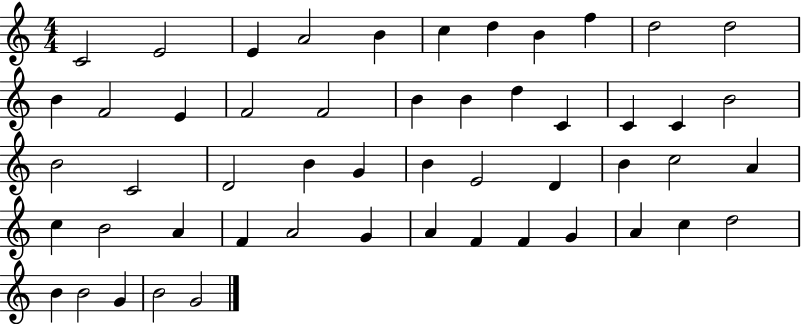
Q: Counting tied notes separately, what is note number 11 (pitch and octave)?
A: D5